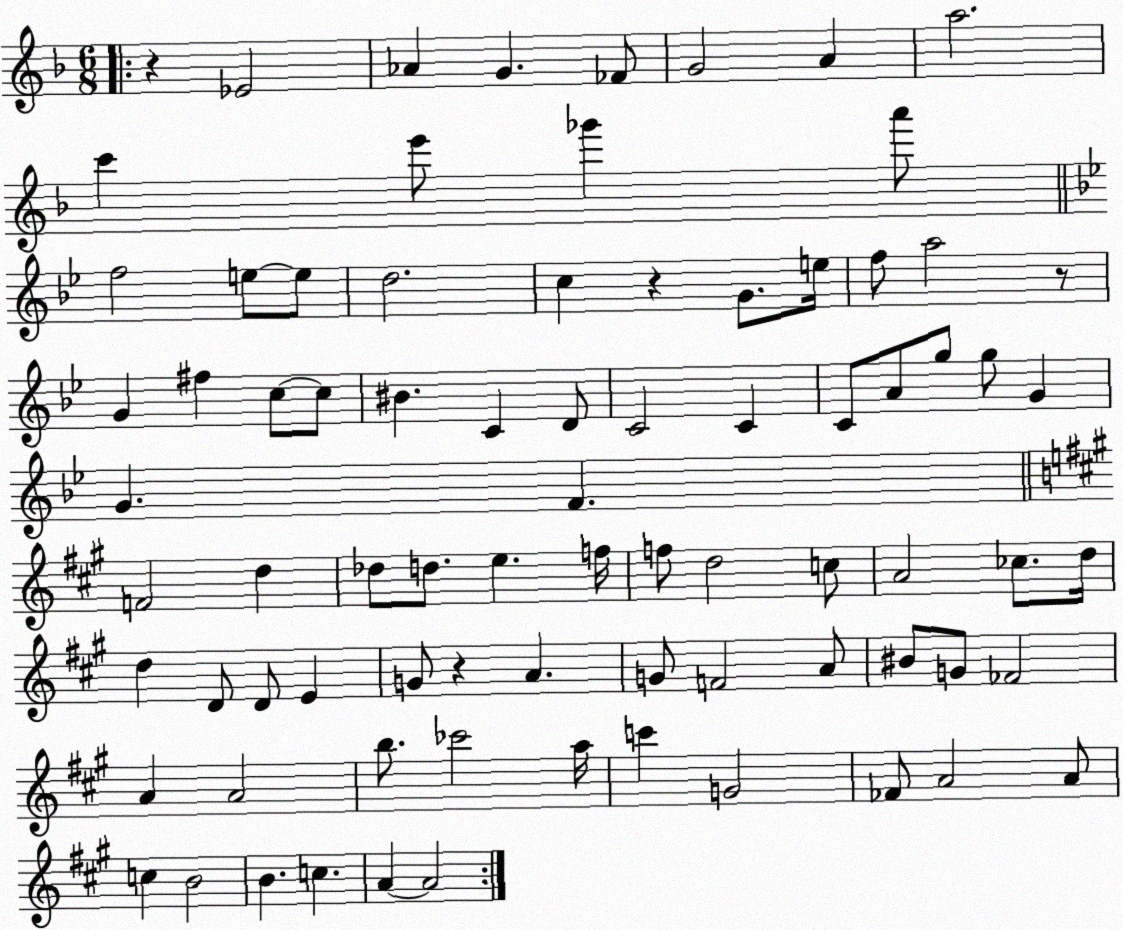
X:1
T:
M:6/8
L:1/8
K:F
|: z2 _E4 | _A2 G3 _F | G4 A2 | a6 |
c'2 e' _g'2 a' ||
K:Bb
f4 =e- =e | d6 | c2 z2 G3/2 =e/2 | f a4 z |
G2 ^f2 c- c | ^B3 C2 D | C4 C2 | C A g g G2 |
G3 F3 ||
K:A
=F4 d2 | _d =d3/2 e3 =f/2 | =f d4 =c | A4 _c3/2 d/2 |
d2 D D E2 | =G z2 A3 | =G =F4 A | ^B =G _F4 |
A2 A4 | b3/2 _c'4 a/2 | =c'2 =G4 | _F A4 A |
=c2 B4 | B3 =c3 | A2- A4 :|